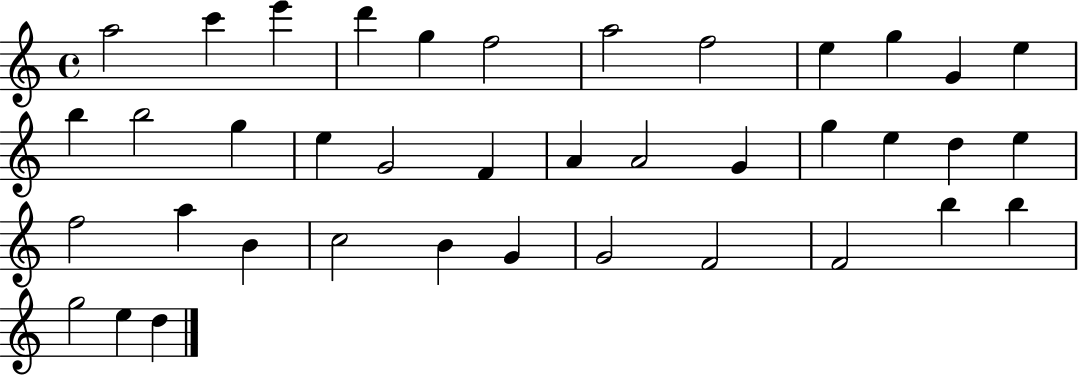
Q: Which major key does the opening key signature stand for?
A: C major